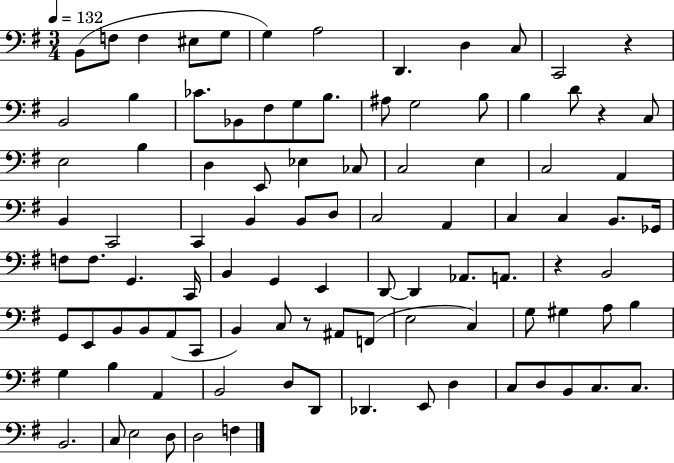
{
  \clef bass
  \numericTimeSignature
  \time 3/4
  \key g \major
  \tempo 4 = 132
  b,8( f8 f4 eis8 g8 | g4) a2 | d,4. d4 c8 | c,2 r4 | \break b,2 b4 | ces'8. bes,8 fis8 g8 b8. | ais8 g2 b8 | b4 d'8 r4 c8 | \break e2 b4 | d4 e,8 ees4 ces8 | c2 e4 | c2 a,4 | \break b,4 c,2 | c,4 b,4 b,8 d8 | c2 a,4 | c4 c4 b,8. ges,16 | \break f8 f8. g,4. c,16 | b,4 g,4 e,4 | d,8~ d,4 aes,8. a,8. | r4 b,2 | \break g,8 e,8 b,8 b,8 a,8( c,8 | b,4) c8 r8 ais,8 f,8( | e2 c4) | g8 gis4 a8 b4 | \break g4 b4 a,4 | b,2 d8 d,8 | des,4. e,8 d4 | c8 d8 b,8 c8. c8. | \break b,2. | c8 e2 d8 | d2 f4 | \bar "|."
}